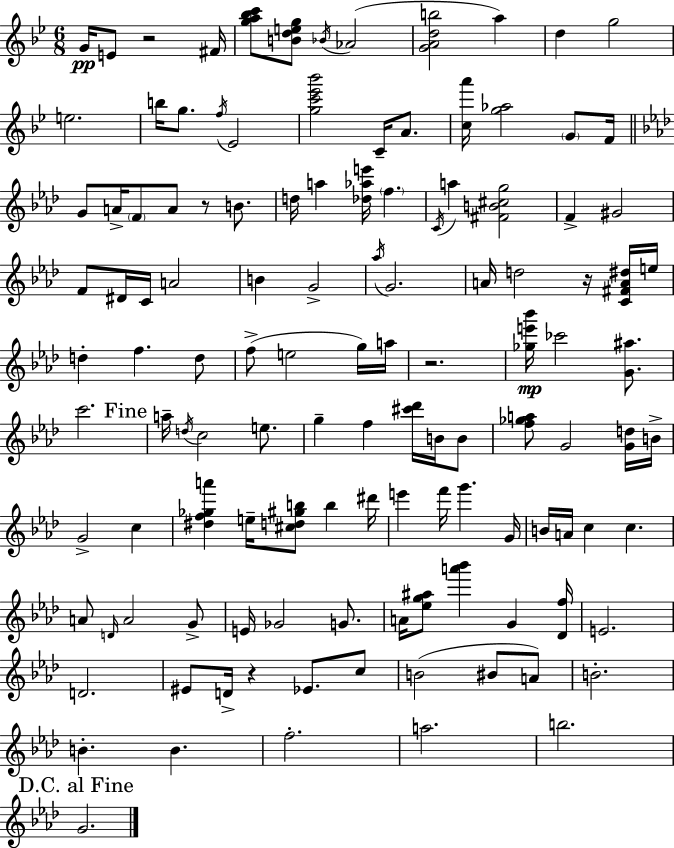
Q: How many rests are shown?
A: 5